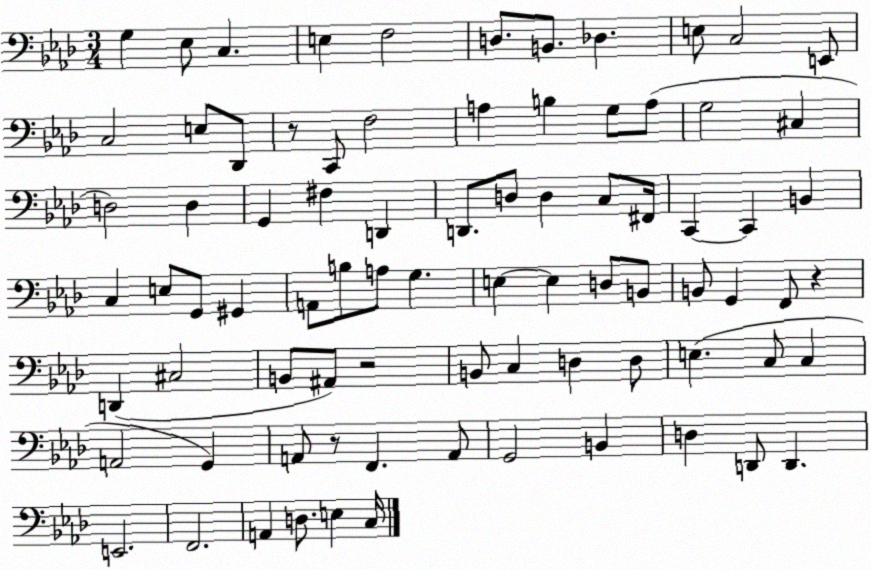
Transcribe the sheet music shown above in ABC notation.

X:1
T:
M:3/4
L:1/8
K:Ab clef=bass
G,2 E, C,3 | =E,2 F,4 | =D,3/2 =B,,3/2 _D,3 | =E, C,4 =E,, |
C,4 =E, D,, | z C,, F,4 | =A,2 =B,2 G, (=A, | G,4 ^C,2 |
=D,4) =D,2 | G,,2 ^F,2 =D,,2 | =D,,3/2 =D, =D,2 C, ^F,,/2 | C,,2- C,,2 =B,,2 |
C,2 =E, G,, ^G,,2 | =A,, =B, =A, G,3 | =E,2- =E,2 =D, =B,, | =B,, G,,2 F,, z2 |
(=D,,2 ^C,4 | =B,, ^A,,) z4 | =B,, C,2 =D,2 =D, | (=E,3 C, C,2 |
=A,,4 G,,2) | =A,, z F,,3 =A,, | G,,4 =B,,2 | =D,2 =D,, =D,,3 |
=E,,6 | F,,6 | =A,,2 =D,3/2 =E,2 C,/2 |]